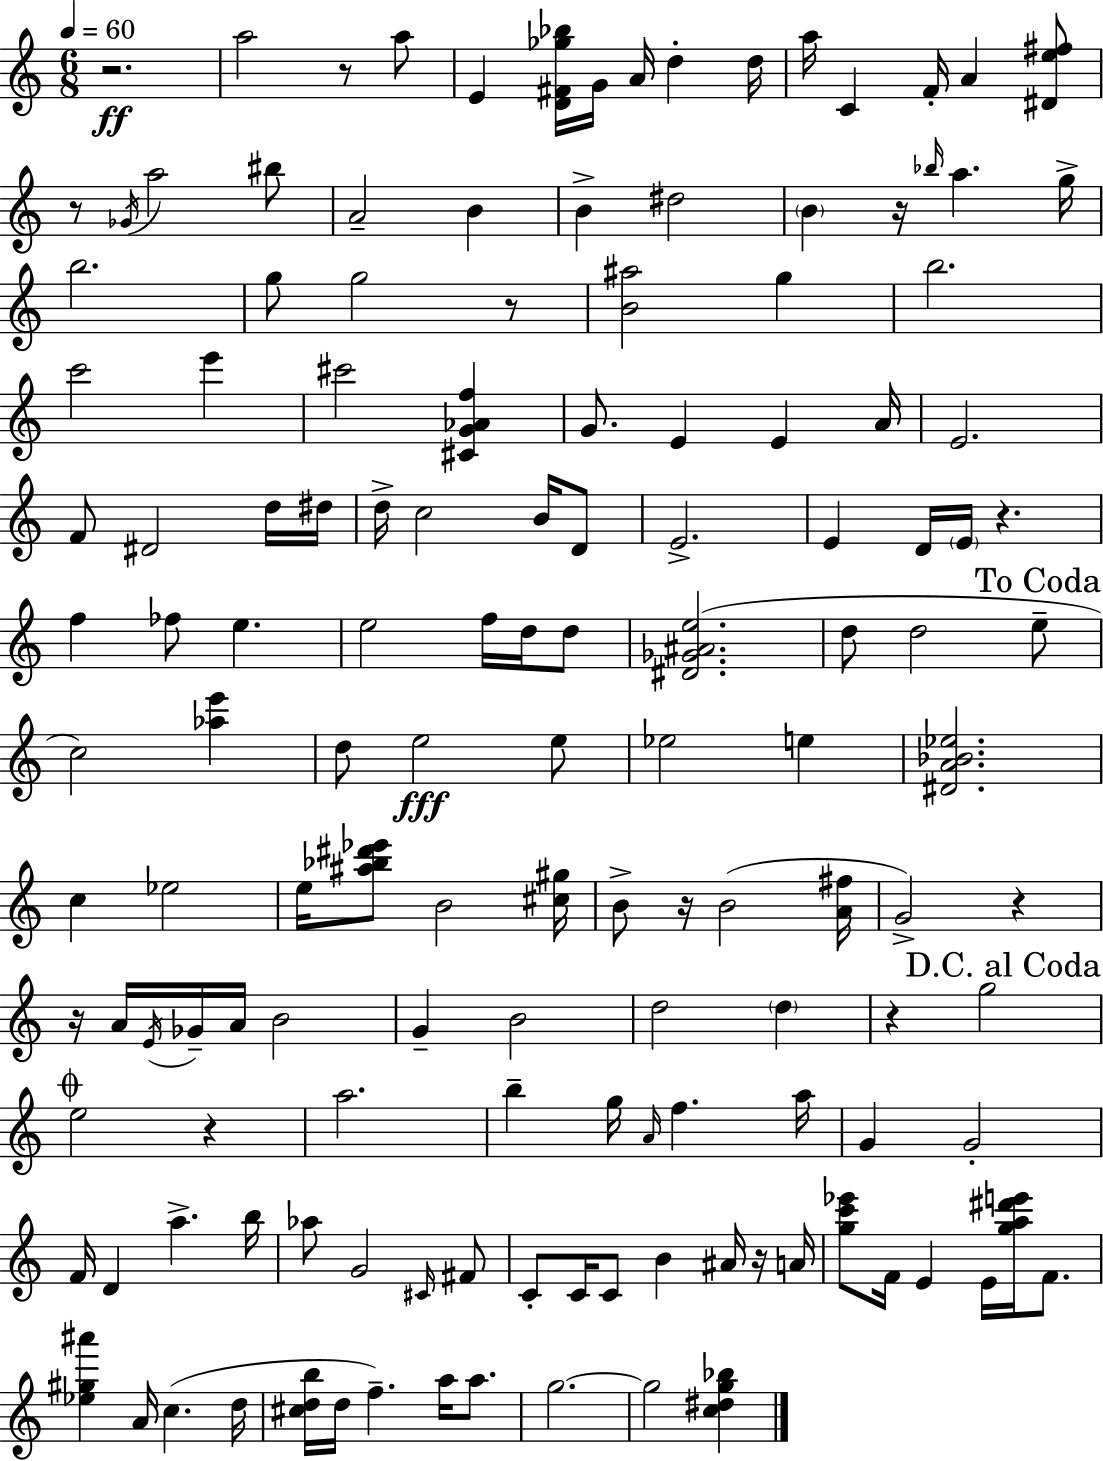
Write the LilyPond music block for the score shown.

{
  \clef treble
  \numericTimeSignature
  \time 6/8
  \key a \minor
  \tempo 4 = 60
  r2.\ff | a''2 r8 a''8 | e'4 <d' fis' ges'' bes''>16 g'16 a'16 d''4-. d''16 | a''16 c'4 f'16-. a'4 <dis' e'' fis''>8 | \break r8 \acciaccatura { ges'16 } a''2 bis''8 | a'2-- b'4 | b'4-> dis''2 | \parenthesize b'4 r16 \grace { bes''16 } a''4. g''16-> | \break b''2. | g''8 g''2 r8 | <b' ais''>2 g''4 | b''2. | \break c'''2 e'''4 | cis'''2 <cis' g' aes' f''>4 | g'8. e'4 e'4 a'16 | e'2. | \break f'8 dis'2 d''16 dis''16 | d''16-> c''2 b'16 d'8 | e'2.-> | e'4 d'16 \parenthesize e'16 r4. | \break f''4 fes''8 e''4. | e''2 f''16 d''16 d''8 | <dis' ges' ais' e''>2.( | d''8 d''2 e''8-- | \break \once \override Score.RehearsalMark.break-visibility = #begin-of-line-invisible \once \override Score.RehearsalMark.self-alignment-X = #RIGHT \mark "To Coda" c''2) <aes'' e'''>4 | d''8 e''2\fff e''8 | ees''2 e''4 | <dis' a' bes' ees''>2. | \break c''4 ees''2 | e''16 <ais'' bes'' dis''' ees'''>8 b'2 <cis'' gis''>16 | b'8-> r16 b'2( <a' fis''>16 | g'2->) r4 | \break r16 a'16 \acciaccatura { e'16 } ges'16-- a'16 b'2 | g'4-- b'2 | d''2 \parenthesize d''4 | r4 g''2 | \break \once \override Score.RehearsalMark.break-visibility = #begin-of-line-invisible \once \override Score.RehearsalMark.self-alignment-X = #RIGHT \mark "D.C. al Coda" <>^\markup { \musicglyph "scripts.coda" } e''2 r4 | a''2. | b''4-- g''16 \grace { a'16 } f''4. a''16 | g'4 g'2-. | \break f'16 d'4 a''4.-> b''16 | aes''8 g'2 \grace { cis'16 } fis'8 | c'8-. c'16 c'8 b'4 ais'16 r16 a'16 | <g'' c''' ees'''>8 f'16 e'4 e'16 <g'' a'' dis''' e'''>16 f'8. | \break <ees'' gis'' ais'''>4 a'16 c''4.( d''16 | <cis'' d'' b''>16 d''16 f''4.--) a''16 a''8. | g''2.~ | g''2 <c'' dis'' g'' bes''>4 | \break \bar "|."
}